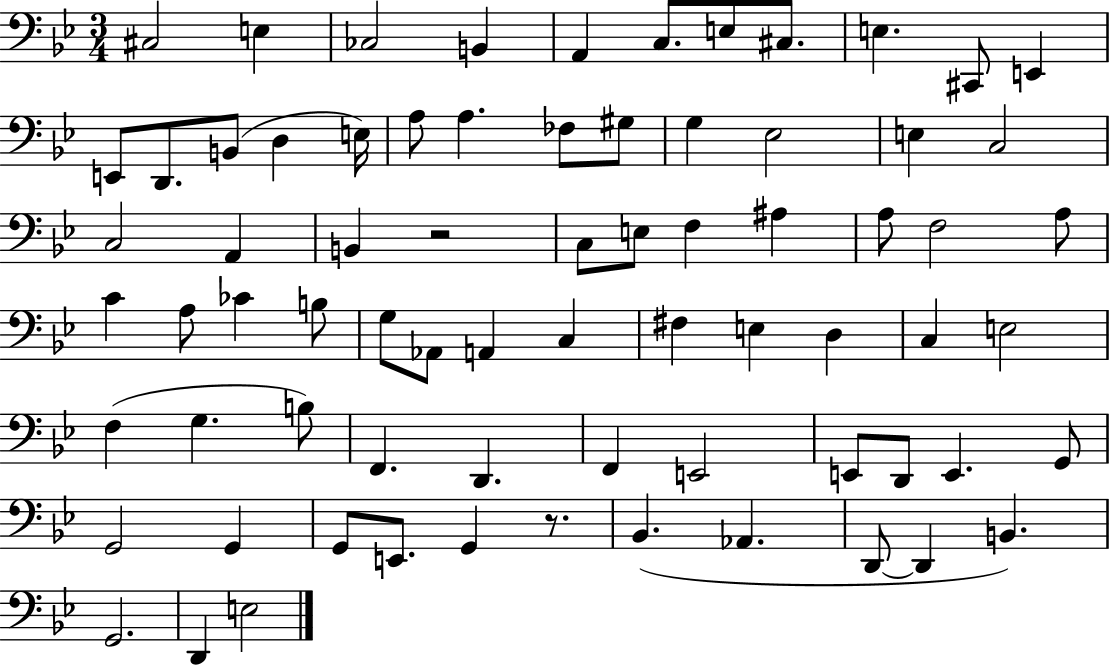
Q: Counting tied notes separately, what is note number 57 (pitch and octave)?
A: E2